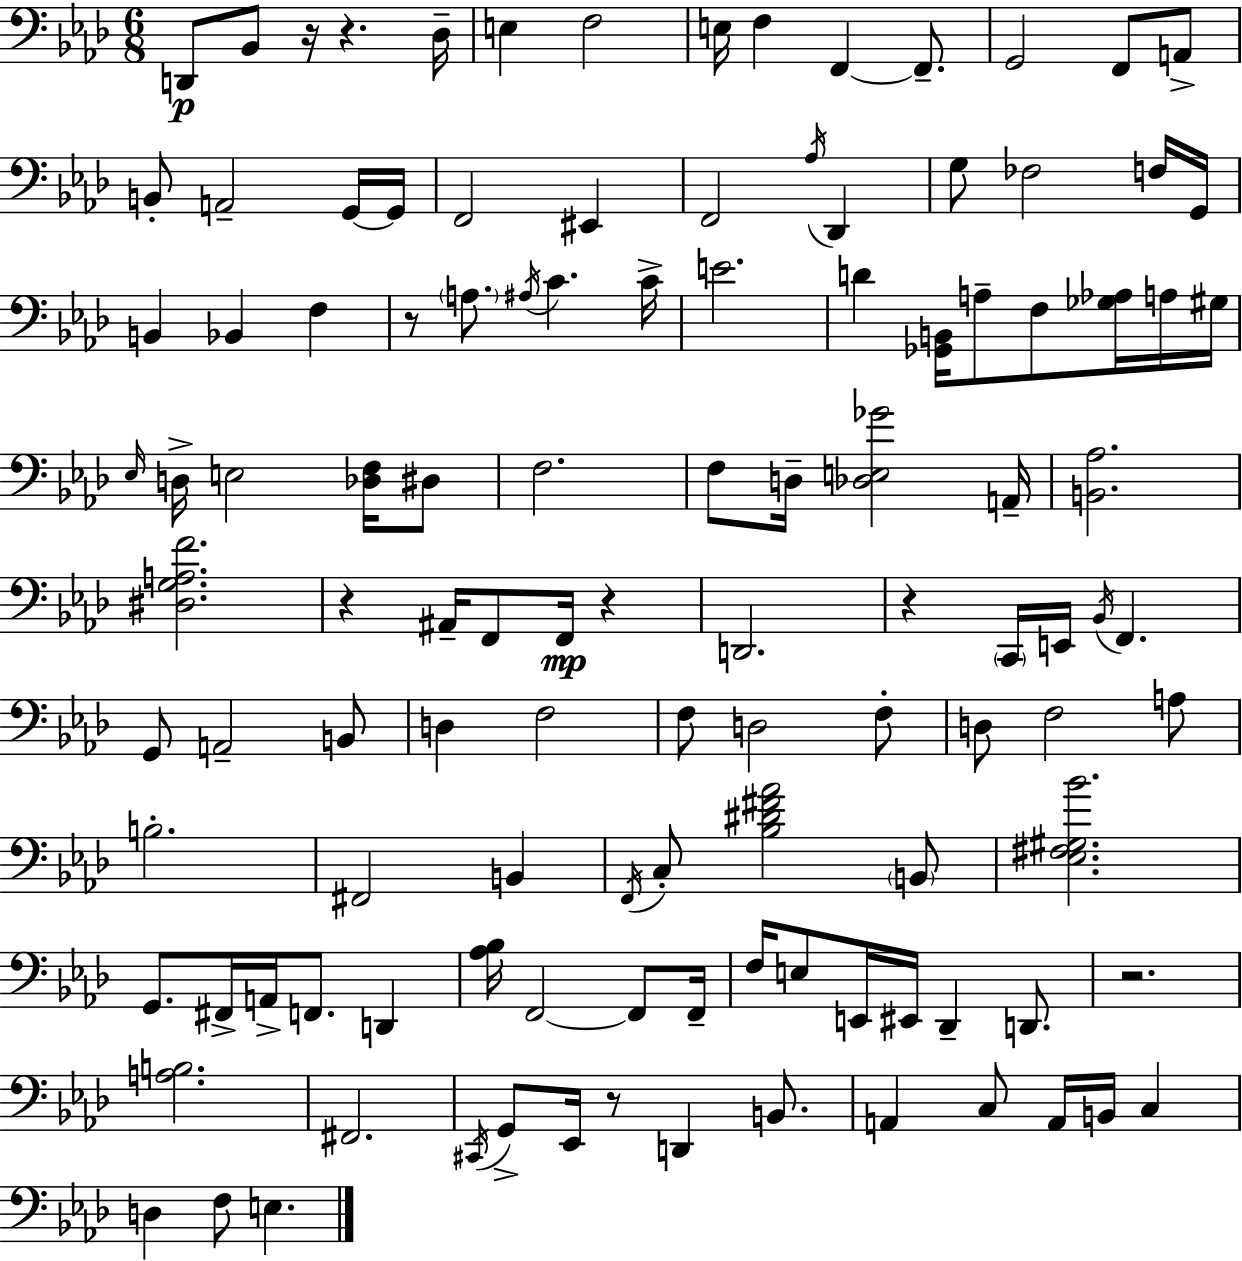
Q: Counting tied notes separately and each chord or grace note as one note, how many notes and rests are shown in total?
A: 117